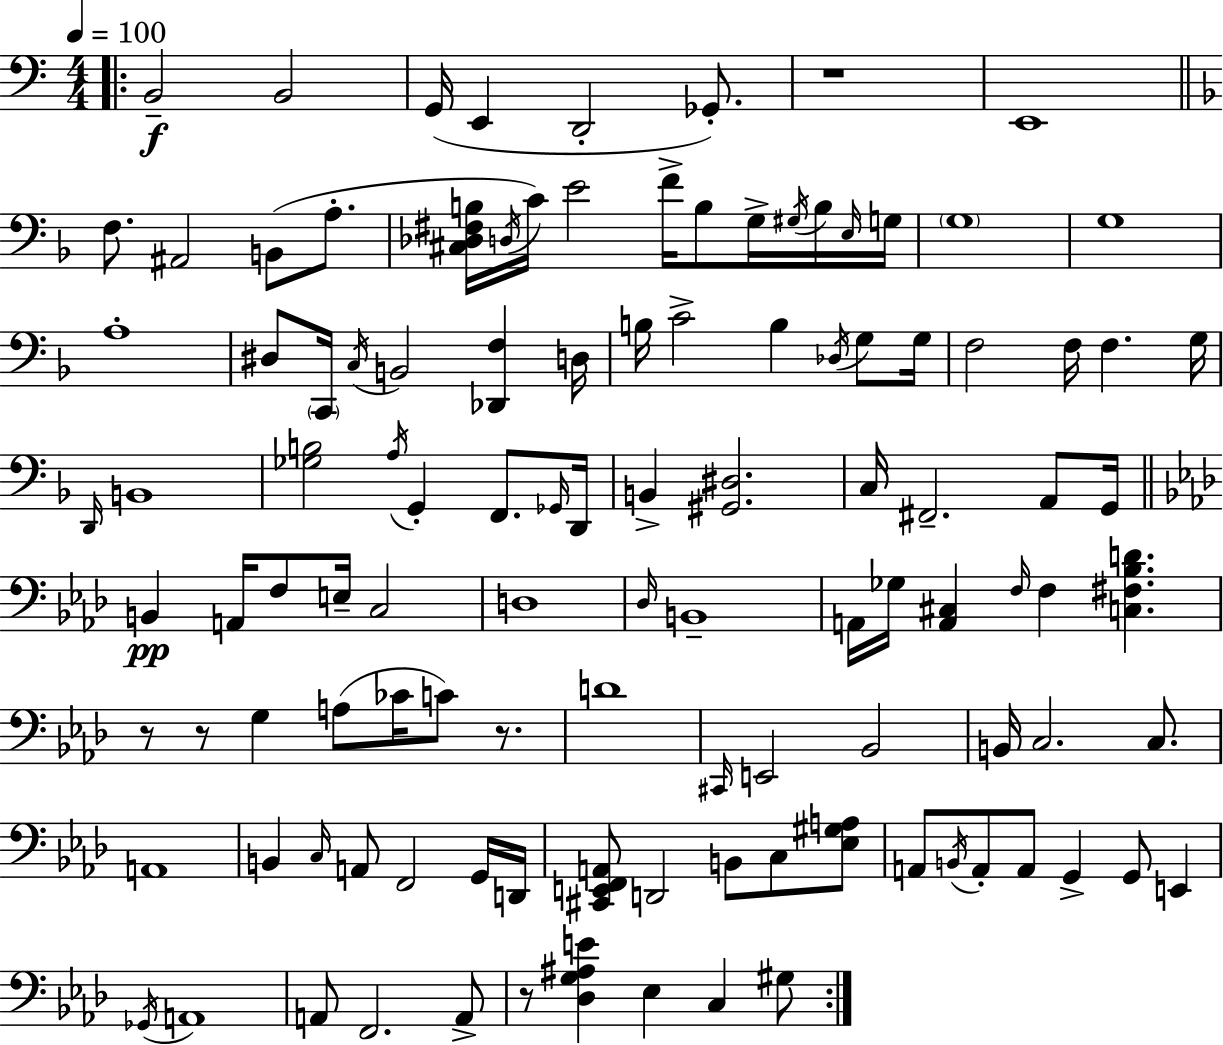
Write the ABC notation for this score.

X:1
T:
M:4/4
L:1/8
Q:1/4=100
K:C clef=bass
|: !f!!tenuto!B,,4 B,,4 | (G,,/2 E,,2 .D,,4 ._G,,3/2) | z8 | E,,8 ||
K:F clef=bass
F,3/2 ^A,,4 (=B,, .=A,3/2 | [^C,_D,^F,=B,]/2 {/=D,/2} =C/2) E4 !accent!=F/2 =B, !accent!G,/2 {/^G,/2} =B,/2 {E,/2} =G,/2 | G,8 | G,8 |
.A,8 | ^D, C,,/2 {/C,/2} =B,,4 [_D,,F,]2 =D,/2 | =B,/2 !accent!C4 =B,2 {/_D,/2} G, G,/2 | F,4 F,/2 F,3 G,/2 |
{D,,/2} =B,,8 | [_G,=B,]4 {/A,/2} .=G,,2 F,,3/2 {_G,,/2} D,,/2 | !accent!=B,,2 [^G,,^D,]6 | C,/2 !tenuto!^F,,6 A,, G,,/2 ||
K:Ab clef=bass
!pp!=B,,2 =A,,/2 F, !tenuto!=E,/2 C,4 | =D,8 | {D,/2} !tenuto!=B,,8 | =A,,/2 _G,/2 [=A,,^C,]2 {F,/2} F,2 [=C,^F,B,=D]3 |
z z G,2 (=A, _C/2 =C) z3/2 | =D8 | {^C,,/2} =E,,4 B,,4 | =B,,/2 C,6 C,3/2 |
=A,,8 | =B,,2 {C,/2} =A,, F,,4 G,,/2 =D,,/2 | [^C,,=E,,F,,=A,,] =D,,4 =B,, =C, [_E,^G,=A,] | =A,, {/=B,,/2} .=A,, =A,, !accent!G,,2 G,, =E,,2 |
{/_G,,/2} =A,,8 | =A,, F,,6 !accent!=A,, | z [D,G,^A,=E]2 _E,2 C,2 ^G, :|